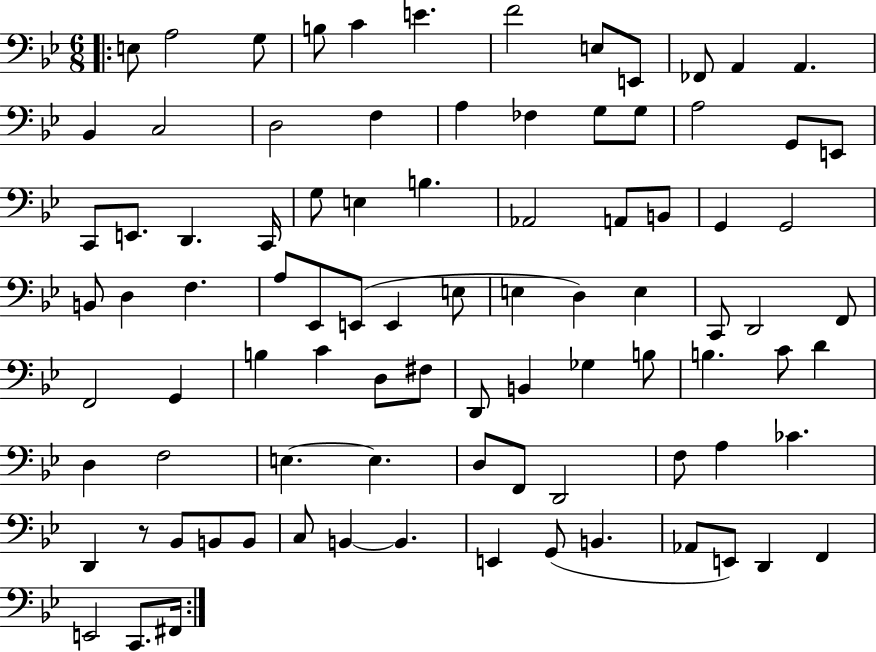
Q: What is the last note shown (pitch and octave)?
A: F#2